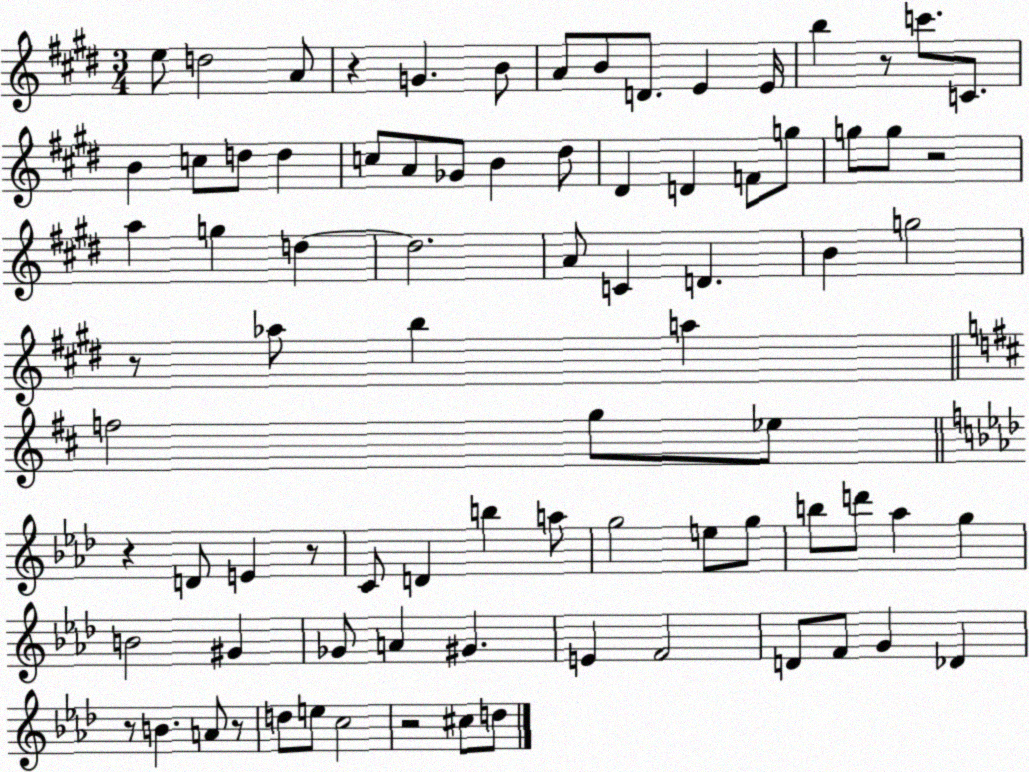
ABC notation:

X:1
T:
M:3/4
L:1/8
K:E
e =d4 A | z2 =G3 B | A B =D3/2 E2 E/2 | b2 z =c'3/2 =C3/2 |
B2 =c =d =d2 | =c A _G B2 d | D2 =D2 =F =g | =g =g z4 |
a2 =g2 =d2- | =d6 | A =C2 =D3 | B2 =g4 |
z _a b2 =a2 ||
K:D
=f4 g _e ||
K:Fm
z2 =D =E2 z | C =D2 =b2 =a | g4 =e g | =b =d' a2 g2 |
=B4 ^G2 | _G =A2 ^G3 | =E2 F4 | =D F G2 _D2 |
z =B3 =A z | =d =e c4 | z4 ^c =d |]